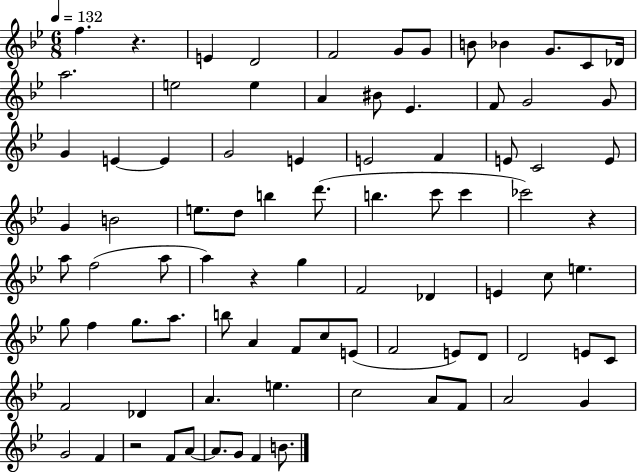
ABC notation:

X:1
T:
M:6/8
L:1/8
Q:1/4=132
K:Bb
f3 z3 | =E2 D4 | F4 G G | =B _B2 G3/2 C _D/2 |
a6 | =e4 =e2 | A2 ^B E3 | F G4 G |
G2 =E2- =E2 | G4 =E2 | =E4 F2 | =E C4 =E |
G2 =B4 | =e3/2 d =b2 (d'3/2 | =b3 c' c'2 | _c'4) z2 |
a (f4 a | a2) z2 g2 | F4 _D2 | =E2 c =e3 |
g f2 g3/2 a3/2 | =b A2 F c (=E | F4 =E) D | D4 =E C |
F4 _D2 | A3 =e3 | c4 A F | A4 G2 |
G4 F2 | z4 F A- | A3/2 G F2 =B3/2 |]